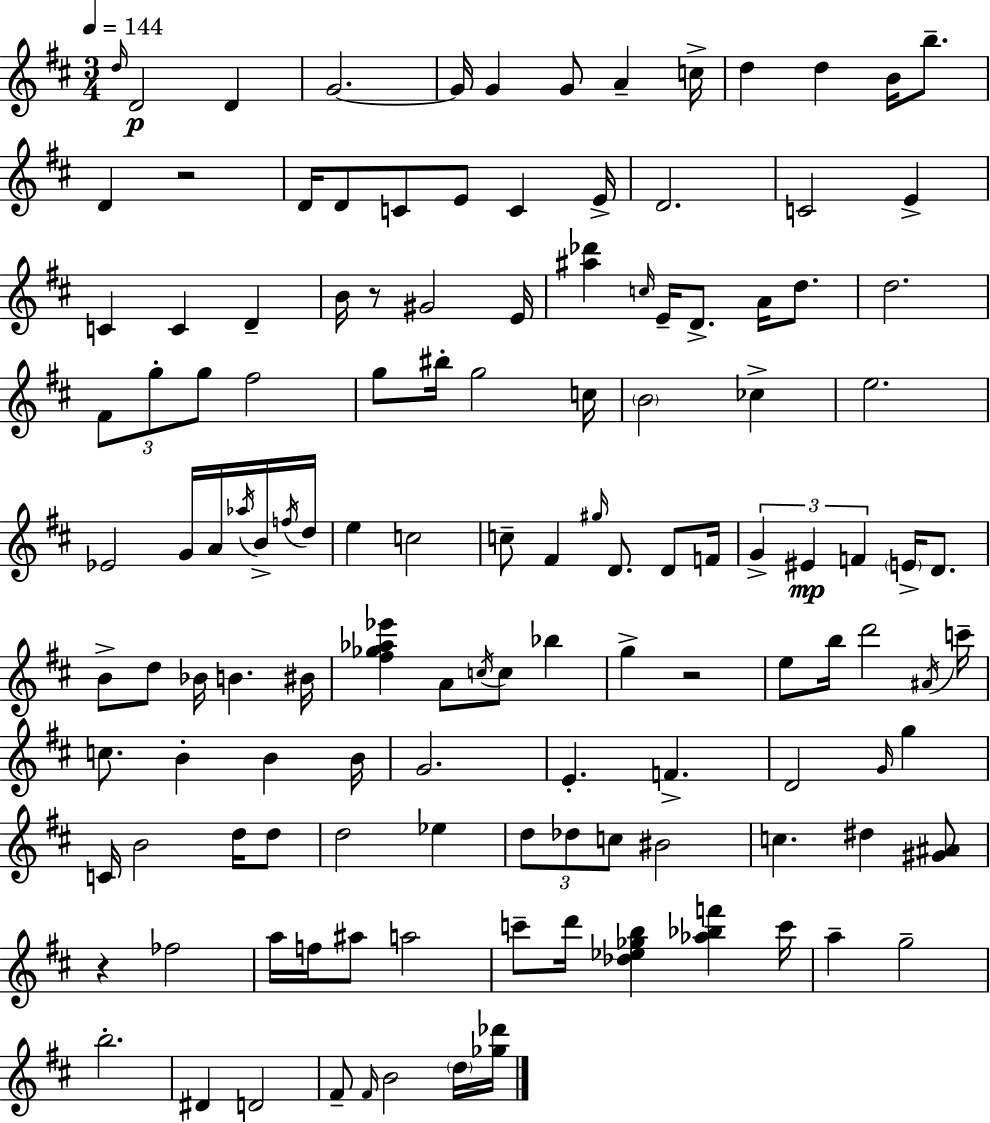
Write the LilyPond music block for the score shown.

{
  \clef treble
  \numericTimeSignature
  \time 3/4
  \key d \major
  \tempo 4 = 144
  \grace { d''16 }\p d'2 d'4 | g'2.~ | g'16 g'4 g'8 a'4-- c''16-> | d''4 d''4 b'16 b''8.-- | \break d'4 r2 | d'16 d'8 c'8 e'8 c'4 e'16-> | d'2. | c'2 e'4-> | \break c'4 c'4 d'4-- | b'16 r8 gis'2 e'16 | <ais'' des'''>4 \grace { c''16 } e'16-- d'8.-> a'16 d''8. | d''2. | \break \tuplet 3/2 { fis'8 g''8-. g''8 } fis''2 | g''8 bis''16-. g''2 c''16 | \parenthesize b'2 ces''4-> | e''2. | \break ees'2 g'16 a'16 \acciaccatura { aes''16 } b'16-> \acciaccatura { f''16 } d''16 | e''4 c''2 | c''8-- fis'4 \grace { gis''16 } d'8. d'8 f'16 | \tuplet 3/2 { g'4-> eis'4\mp f'4 } \parenthesize e'16-> d'8. | \break b'8-> d''8 bes'16 b'4. bis'16 | <fis'' ges'' aes'' ees'''>4 a'8 \acciaccatura { c''16 } c''8 bes''4 | g''4-> r2 | e''8 b''16 d'''2 \acciaccatura { ais'16 } c'''16-- | \break c''8. b'4-. b'4 b'16 | g'2. | e'4.-. f'4.-> | d'2 \grace { g'16 } g''4 | \break c'16 b'2 d''16 d''8 | d''2 ees''4 | \tuplet 3/2 { d''8 des''8 c''8 } bis'2 | c''4. dis''4 <gis' ais'>8 | \break r4 fes''2 | a''16 f''16 ais''8 a''2 | c'''8-- d'''16 <des'' ees'' ges'' b''>4 <aes'' bes'' f'''>4 c'''16 | a''4-- g''2-- | \break b''2.-. | dis'4 d'2 | fis'8-- \grace { fis'16 } b'2 \parenthesize d''16 <ges'' des'''>16 | \bar "|."
}